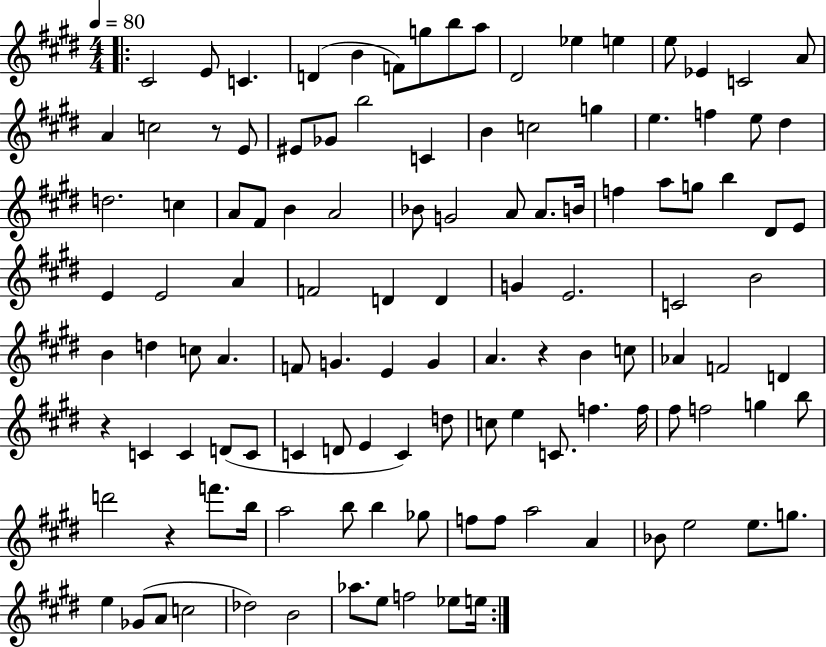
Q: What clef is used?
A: treble